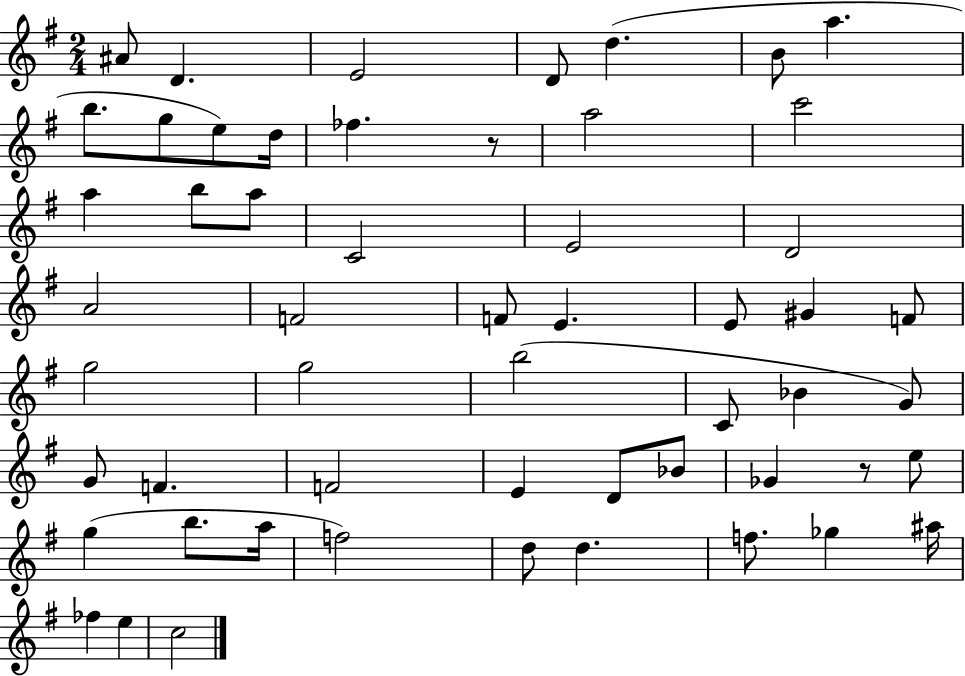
{
  \clef treble
  \numericTimeSignature
  \time 2/4
  \key g \major
  ais'8 d'4. | e'2 | d'8 d''4.( | b'8 a''4. | \break b''8. g''8 e''8) d''16 | fes''4. r8 | a''2 | c'''2 | \break a''4 b''8 a''8 | c'2 | e'2 | d'2 | \break a'2 | f'2 | f'8 e'4. | e'8 gis'4 f'8 | \break g''2 | g''2 | b''2( | c'8 bes'4 g'8) | \break g'8 f'4. | f'2 | e'4 d'8 bes'8 | ges'4 r8 e''8 | \break g''4( b''8. a''16 | f''2) | d''8 d''4. | f''8. ges''4 ais''16 | \break fes''4 e''4 | c''2 | \bar "|."
}